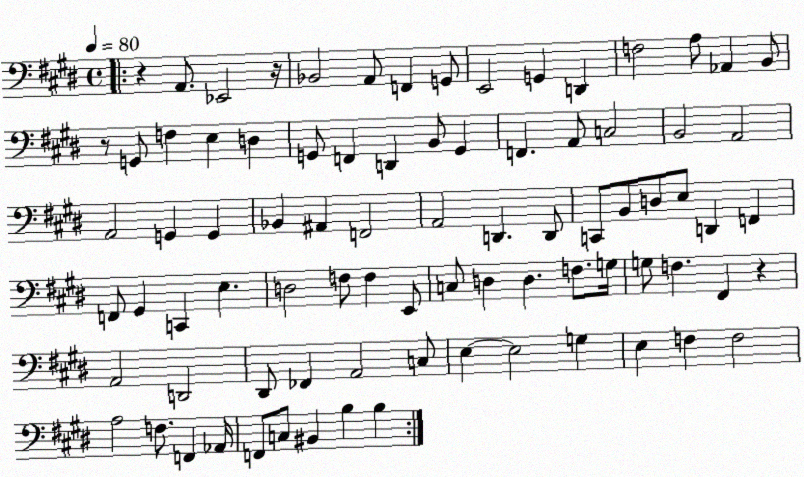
X:1
T:
M:C
L:1/8
Q:1/4=80
K:E clef=bass
|: z2 A,,3/2 _E,,4 z/2 | _B,,4 A,, =F,,2 =G,, | E,,4 =G,,2 =D,,2 | =F,4 A, _A,,2 B,, |
z =G,, =F,2 E,2 =D,2 | =G,, =F,,2 =D,,2 B,, =G,,2 | =F,,3 A,, =C,4 | B,,4 A,,4 |
A,,4 =G,,2 =G,,2 | _B,,2 ^A,,2 =F,,4 | A,,4 =D,,3 =D,, | =C,, B,, =D, E, =D,,2 =F,,2 |
=F,, G,,2 =C,,2 E,3 | =D,4 =F, =F,2 E,, | =C, =D,2 =D,3 =F,3/2 =G,/2 | =G, =F,3 ^F,,2 z2 |
A,,4 =D,,4 | D,, _F,,2 A,,4 =C, | E,2- E,4 =G,2 | E,2 =F,2 =F,4 |
A,4 =F,3/2 =F,,2 _A,,/2 | =F,, =C, ^B,,2 =B,2 =B,2 :|